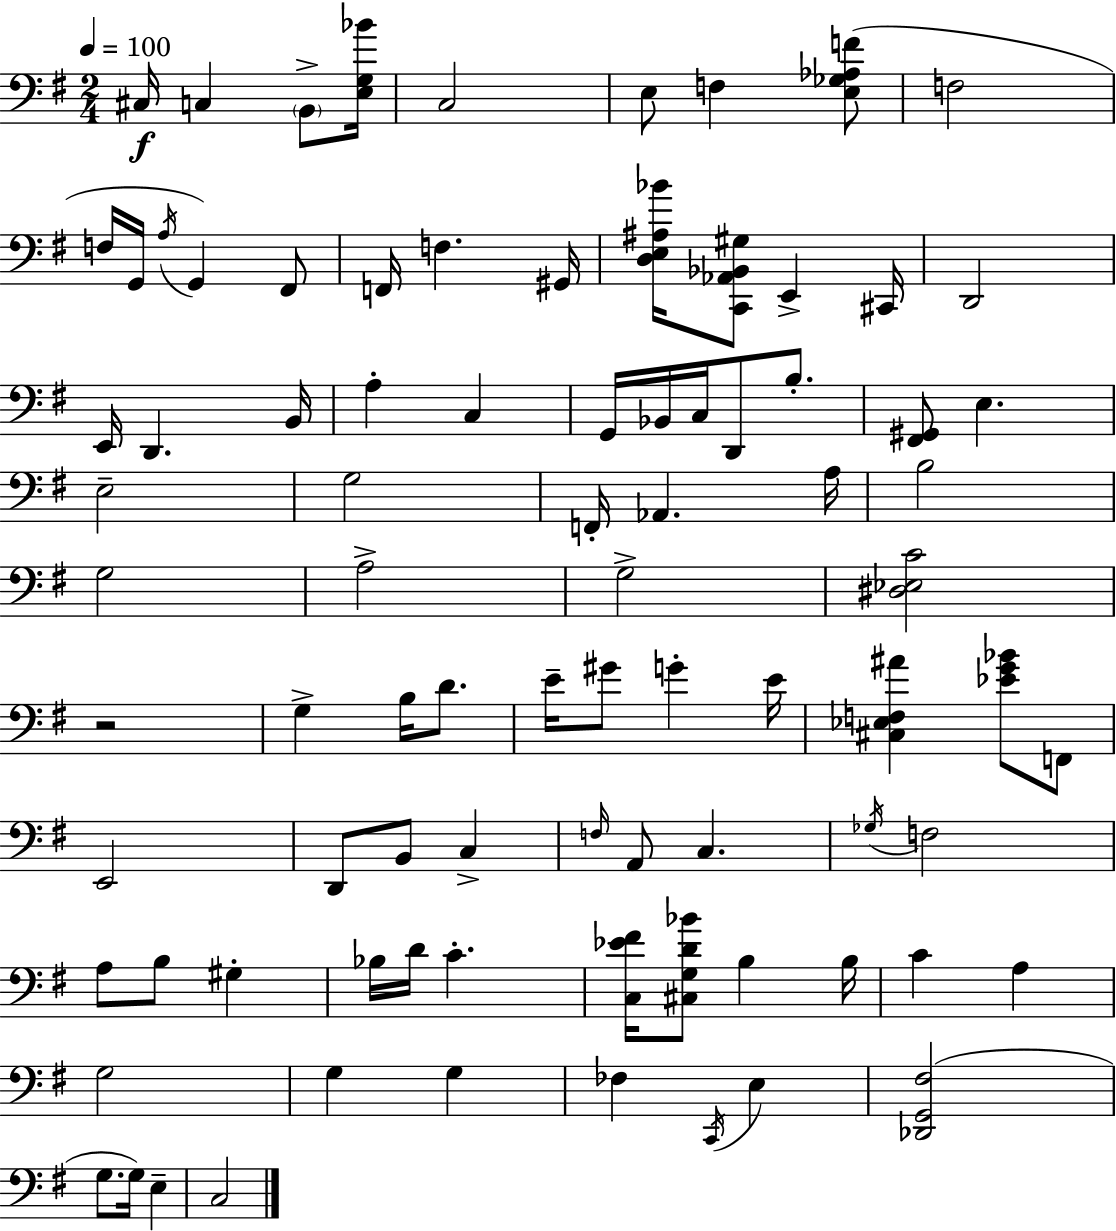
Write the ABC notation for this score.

X:1
T:
M:2/4
L:1/8
Q:1/4=100
K:Em clef=bass
!f!^C,/2 =C,2 !accent!B,, [E,G,_B]/2 | C,4 | E, =F,2 ([E,_G,_A,=F] | =F,4 |
=F,/2 G,,/2 {/A,/2} G,,2) ^F,, | =F,,/2 =F,3 ^G,,/2 | [D,E,^A,_B]/2 [C,,_A,,_B,,^G,] !accent!E,,2 ^C,,/2 | D,,4 |
E,,/2 D,,3 B,,/2 | .A,2 C,2 | G,,/2 _B,,/2 C,/2 D,, .=B,3/2 | [F,,^G,,] E,3 |
!tenuto!E,4 | G,4 | .=F,,/2 _A,,3 =A,/2 | B,4 |
G,4 | !accent!A,4 | !accent!G,4 | [^D,_E,C]4 |
z4 | !accent!G,2 B,/2 D3/2 | !tenuto!E/2 ^G .=G2 E/2 | [^C,_E,=F,^A]2 [_EG_B] =F,, |
E,,4 | D,, B,, !accent!C,2 | {=F,/2} A,, C,3 | {/_G,/2} =F,4 |
A, B, .^G,2 | _B,/2 D/2 .C3 | [C,_EF]/2 [^C,G,D_B] =B,2 =B,/2 | C2 A,2 |
G,4 | G,2 G,2 | _F,2 {/C,,/2} E,2 | ([_D,,G,,F,]4 |
G,3/2 G,/2) !tenuto!E,2 | C,4 |]